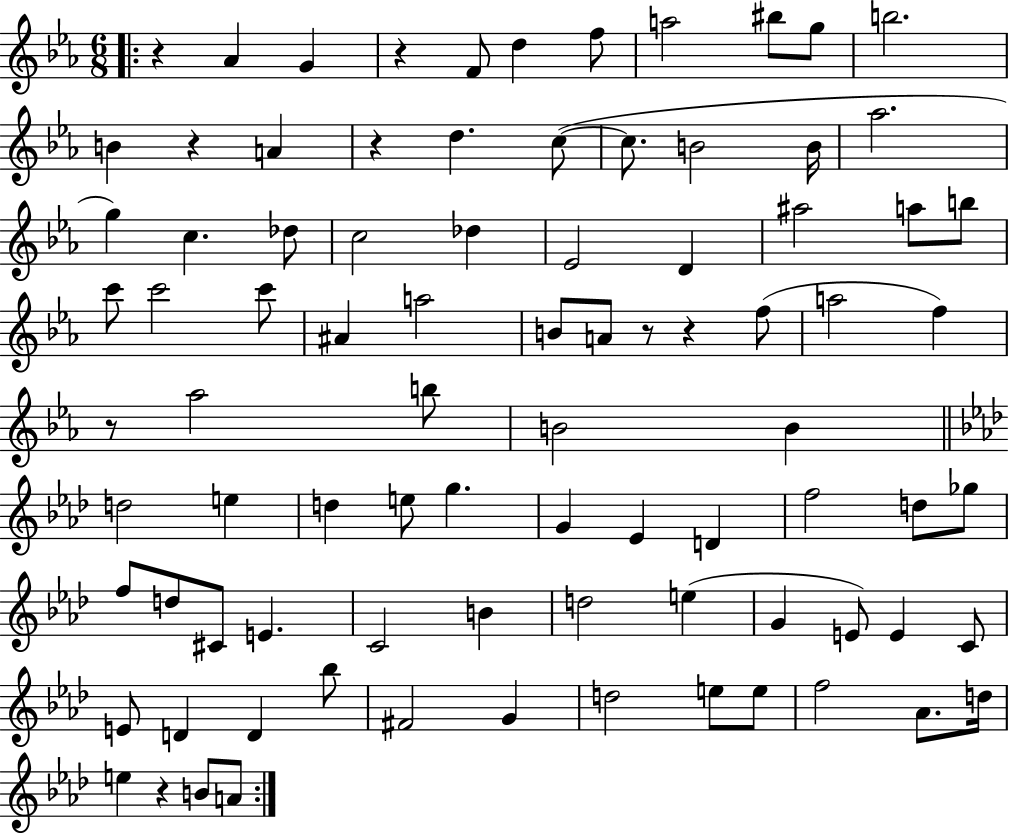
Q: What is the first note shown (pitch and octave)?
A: Ab4